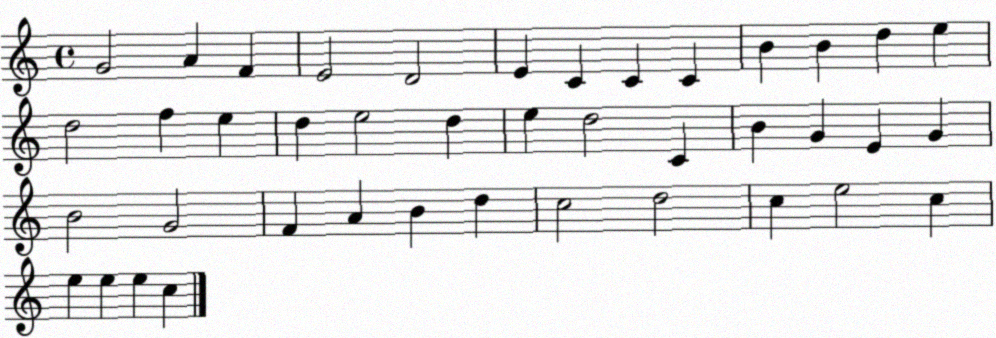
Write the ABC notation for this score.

X:1
T:
M:C
L:1/8
K:C
G4 A2 F2 | E4 D4 | E2 C2 C2 C2 | B2 B2 d2 e2 |
d4 f2 e2 | d2 e4 d2 | e2 d4 C2 | B2 G2 E2 G2 |
B4 G4 | F2 A2 B2 d2 | c4 d4 | c2 e4 c2 |
e2 e2 e2 c2 |]